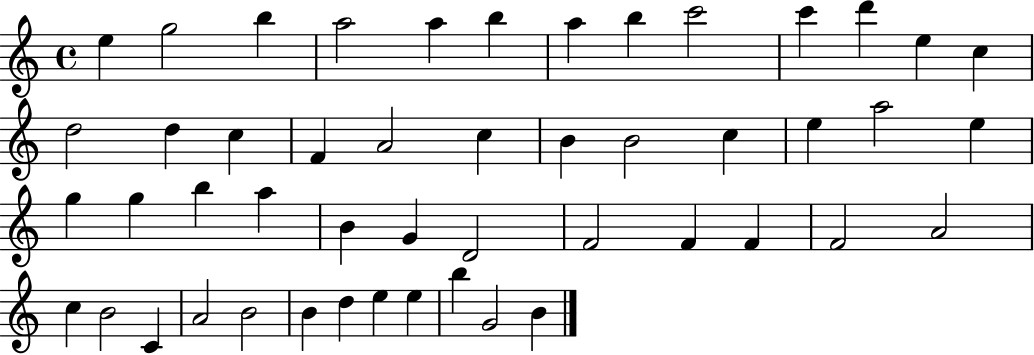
X:1
T:
M:C
L:1/8
K:C
e2 g4 b2 | a4 a2 b2 | a2 b2 c'4 | c'2 d'2 e2 c2 |
d4 d2 c2 | F2 A4 c2 | B2 B4 c2 | e2 a4 e2 |
g2 g2 b2 a2 | B2 G2 D4 | F4 F2 F2 | F4 A4 |
c2 B4 C2 | A4 B4 | B2 d2 e2 e2 | b2 G4 B2 |]